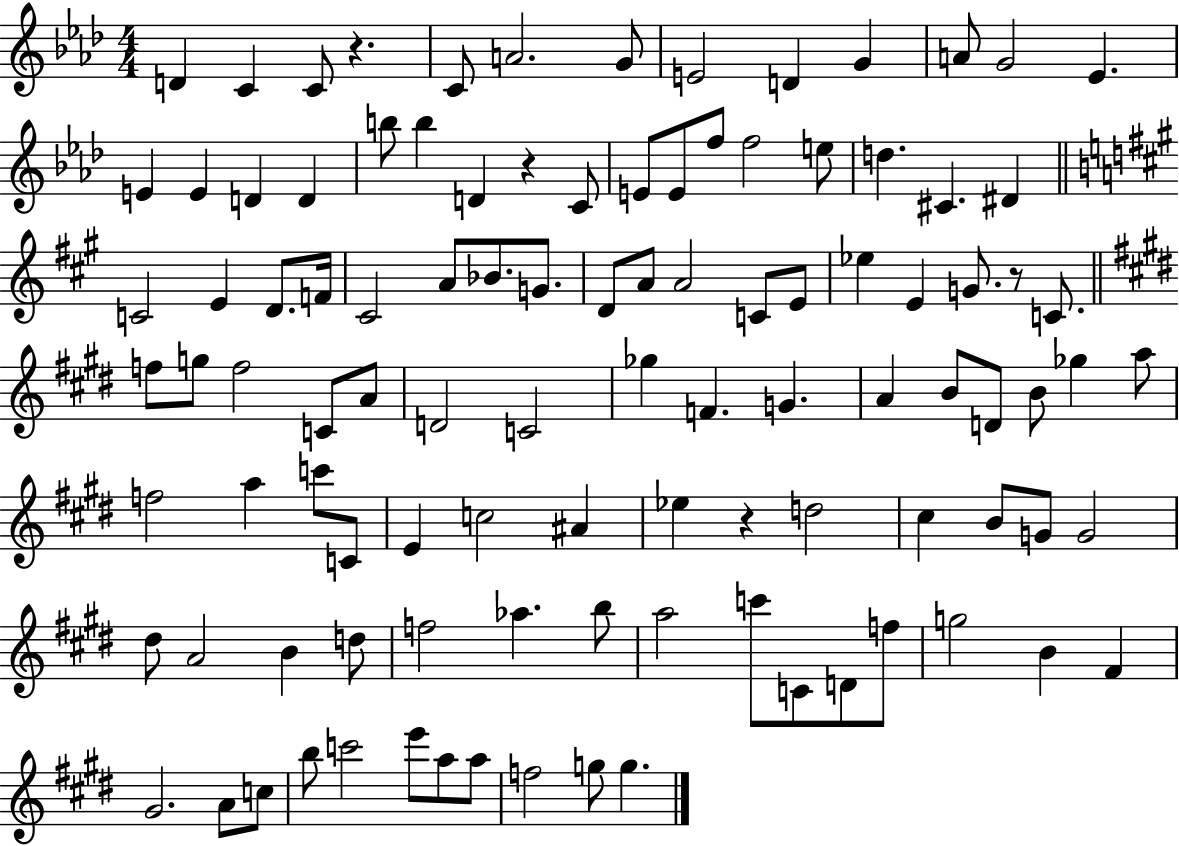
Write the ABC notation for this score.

X:1
T:
M:4/4
L:1/8
K:Ab
=D2 C2 C z3 | C =A6 G | =E4 =D2 G2 | =A G4 E3 |
=E2 =E2 =D2 =D2 | =b =b2 =D2 z2 C | =E =E f f4 =e | =d3 ^C3 ^D2 ||
K:A
=C4 E2 D3/2 =F/2 | C4 A _B3/2 =G3/2 | D A A4 =C E | _e2 =E2 =G3/2 z =C3/2 ||
K:E
=f =g =f4 =C A | =D4 =C4 | _g2 =F3 =G3 | A2 B =D B _g2 a |
=f4 a2 =c' =C | E2 =c4 ^A2 | _e2 z2 =d4 | c2 B =G =G4 |
d A4 B2 =d | =f4 _a3 b | a4 =c' =C =D =f | =g4 B2 F2 |
G6 A =c | b =c'4 e' a a | =f4 =g =g3 |]